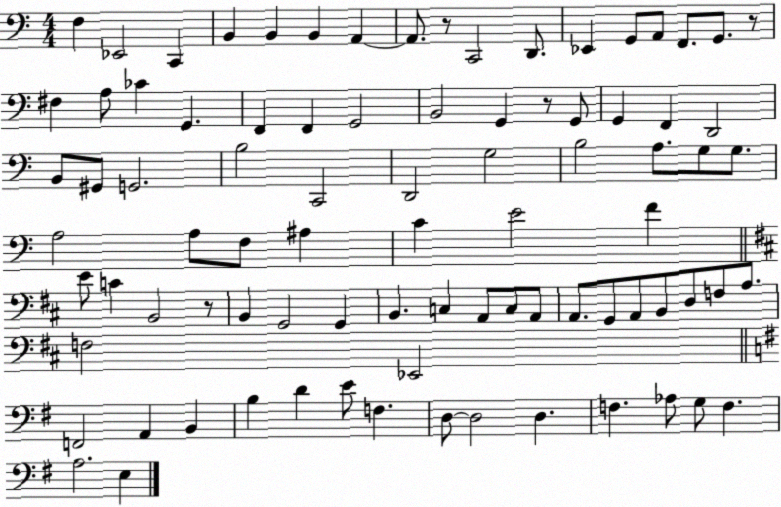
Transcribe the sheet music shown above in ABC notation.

X:1
T:
M:4/4
L:1/8
K:C clef=bass
F,2 _E,,4 C,,2 | B,,2 B,,2 B,,2 A,,2- | A,,3/2 z C,,4 D,,3/2 | _E,,2 G,, A,, F,,3/2 G,,3/2 z |
^F,2 A, _C2 G,,3 | F,,2 F,,2 G,,4 | B,,4 G,,2 z G,, | G,,2 F,,2 D,,4 |
B,, ^G,, =G,,6 | B,4 C,,4 | D,,4 G,4 | B,4 A,3/2 G, G,3/2 |
A,4 A, F, ^A,2 | C2 E4 F2 ||
K:D clef=bass
E =C2 B,,4 z | B,,2 G,,4 G,,2 | B,,3 =C,2 A,, =C, A,, | A,,3/2 G,, A,, B,, D, =F, A,3/2 |
=F,4 _E,,4 ||
K:G clef=bass
=F,,4 A,,2 B,,2 | B,2 D2 E =F,3 | D,- D,4 D,3 | =F,3 _A, G, =F,3 |
A,6 E,2 |]